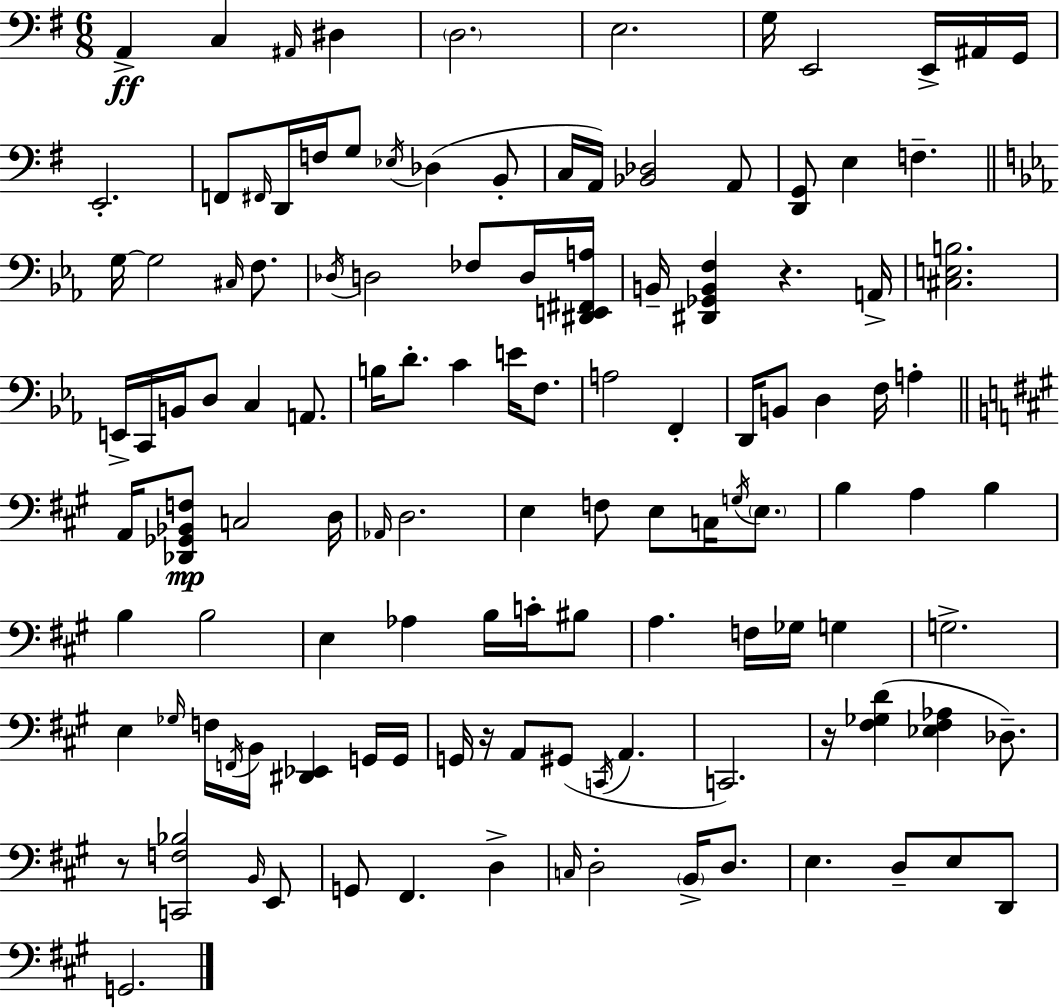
X:1
T:
M:6/8
L:1/8
K:G clef=bass
!ff!!accent!A,,2 C,2 {^A,,/2} ^D,2 | D,6 | E,6 | G,/2 E,,4 !accent!E,,/2 ^A,,/2 G,,/2 |
.E,,6 | =F,, {^F,,/2} D,,/2 =F,/2 G, {/_E,/2} (_D,2 .B,, | C,/2 A,,/2) [_B,,_D,]4 A,, | [D,,G,,] E,2 !tenuto!=F,3 ||
K:Eb clef=bass
G,/2- G,4 {^C,/2} F,3/2 | {/_D,/2} =D,4 _F, =D,/2 [^D,,=E,,^F,,=A,]/2 | !tenuto!=B,,/2 [^D,,_G,,=B,,F,]2 z3 !accent!=A,,/2 | [^C,=E,=B,]6 |
!accent!=E,,/2 C,,/2 =B,,/2 D, C,2 =A,,3/2 | =B,/2 .D3/2 C2 =E/2 F,3/2 | =A,4 .F,,2 | D,,/2 =B,, D,2 F,/2 .=A,2 ||
K:A clef=bass
A,,/2 !mp![_D,,_G,,_B,,=F,] =C,4 =D,/2 | {_A,,/2} D,6 | E,2 =F, E, =C,/2 {/=G,/2} E,3/2 | B,2 A,2 B,2 |
B,2 B,4 | E,2 _A,2 B,/2 .=C/2 ^B, | A,3 =F,/2 _G,/2 =G,2 | !accent!=G,6 |
E,2 {_G,/2} =F,/2 {/=F,,/2} B,,/2 [^D,,_E,,]2 =G,,/2 =G,,/2 | =G,,/2 z/2 A,, (^G,, {/=C,,/2} A,,3 | =C,,6) | z/2 ([F,_G,D]2 [_E,F,_A,]2 !tenuto!_D,3/2) |
z [=C,,=F,_B,]4 {=B,,/2} E,, | =G,, F,,3 !accent!D,2 | {=C,/2} .D,4 !accent!B,,/2 D,3/2 | E,3 !tenuto!D, E, D,, |
=G,,6 |]